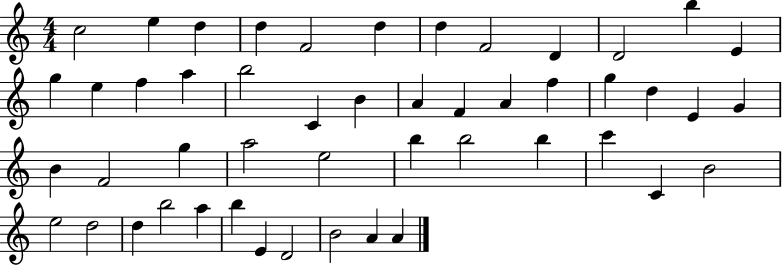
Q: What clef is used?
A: treble